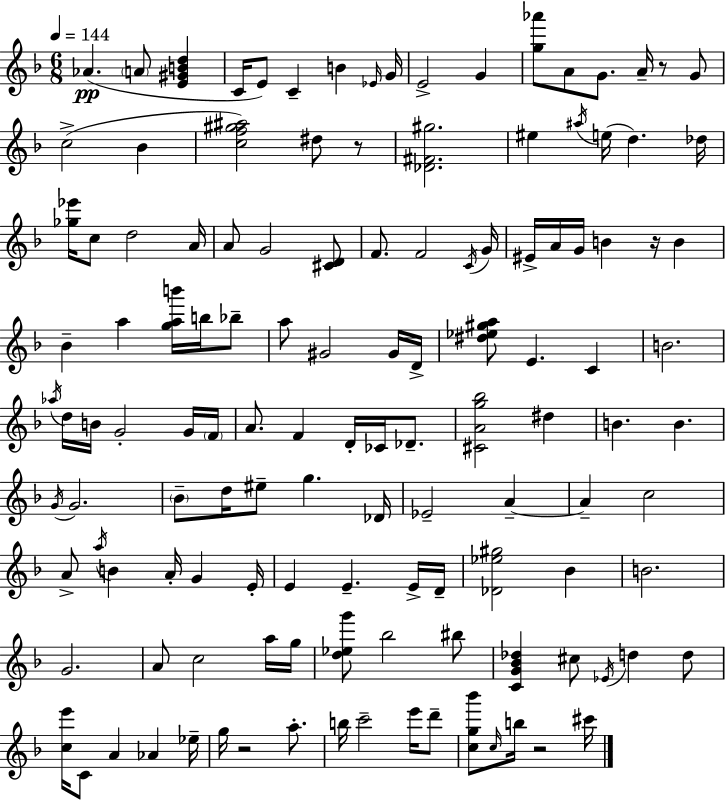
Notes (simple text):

Ab4/q. A4/e [E4,G#4,B4,D5]/q C4/s E4/e C4/q B4/q {Eb4/s} G4/s E4/h G4/q [G5,Ab6]/e A4/e G4/e. A4/s R/e G4/e C5/h Bb4/q [C5,F5,G#5,A#5]/h D#5/e R/e [Db4,F#4,G#5]/h. E#5/q {A#5/s} E5/s D5/q. Db5/s [Gb5,Eb6]/s C5/e D5/h A4/s A4/e G4/h [C#4,D4]/e F4/e. F4/h {C4/s} G4/s E#4/s A4/s G4/s B4/q R/s B4/q Bb4/q A5/q [G5,A5,B6]/s B5/s Bb5/e A5/e G#4/h G#4/s D4/s [D#5,Eb5,G#5,A5]/e E4/q. C4/q B4/h. {Ab5/s} D5/s B4/s G4/h G4/s F4/s A4/e. F4/q D4/s Cb4/s Db4/e. [C#4,A4,G5,Bb5]/h D#5/q B4/q. B4/q. {G4/s} G4/h. Bb4/e D5/s E#5/e G5/q. Db4/s Eb4/h A4/q A4/q C5/h A4/e {A5/s} B4/q A4/s G4/q E4/s E4/q E4/q. E4/s D4/s [Db4,Eb5,G#5]/h Bb4/q B4/h. G4/h. A4/e C5/h A5/s G5/s [D5,Eb5,G6]/e Bb5/h B#5/e [C4,G4,Bb4,Db5]/q C#5/e {Eb4/s} D5/q D5/e [C5,E6]/s C4/e A4/q Ab4/q Eb5/s G5/s R/h A5/e. B5/s C6/h E6/s D6/e [C5,G5,Bb6]/e {C5/s} B5/s R/h C#6/s